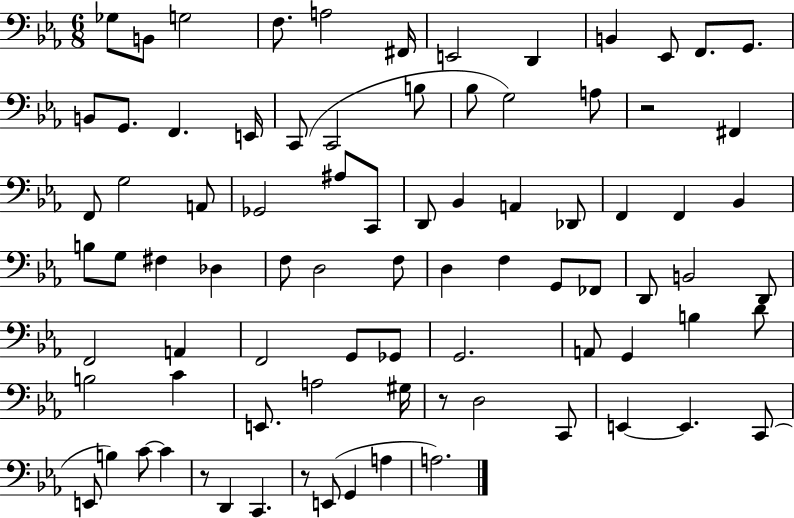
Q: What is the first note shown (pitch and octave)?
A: Gb3